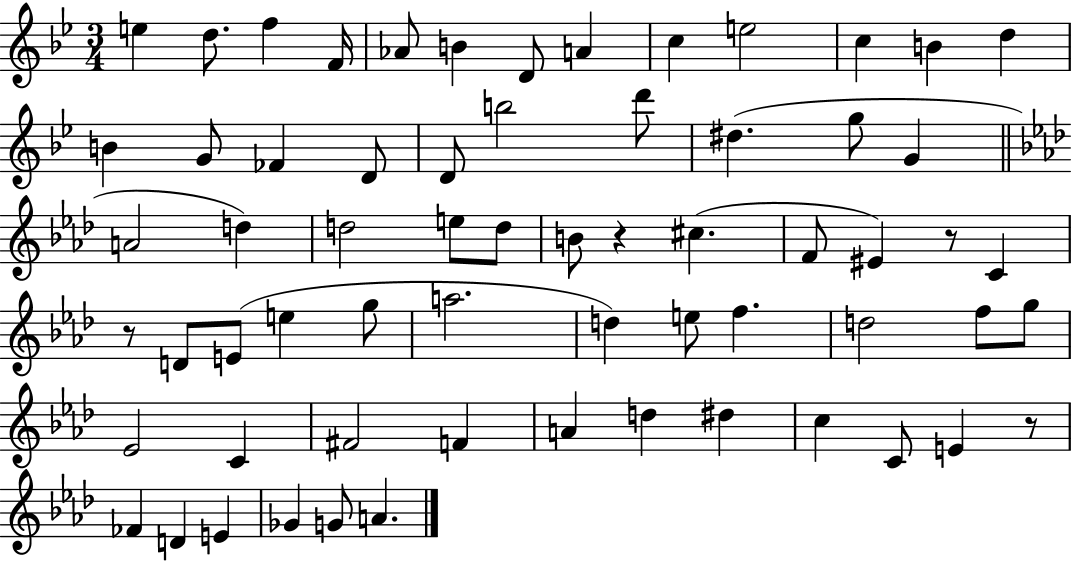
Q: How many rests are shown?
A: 4